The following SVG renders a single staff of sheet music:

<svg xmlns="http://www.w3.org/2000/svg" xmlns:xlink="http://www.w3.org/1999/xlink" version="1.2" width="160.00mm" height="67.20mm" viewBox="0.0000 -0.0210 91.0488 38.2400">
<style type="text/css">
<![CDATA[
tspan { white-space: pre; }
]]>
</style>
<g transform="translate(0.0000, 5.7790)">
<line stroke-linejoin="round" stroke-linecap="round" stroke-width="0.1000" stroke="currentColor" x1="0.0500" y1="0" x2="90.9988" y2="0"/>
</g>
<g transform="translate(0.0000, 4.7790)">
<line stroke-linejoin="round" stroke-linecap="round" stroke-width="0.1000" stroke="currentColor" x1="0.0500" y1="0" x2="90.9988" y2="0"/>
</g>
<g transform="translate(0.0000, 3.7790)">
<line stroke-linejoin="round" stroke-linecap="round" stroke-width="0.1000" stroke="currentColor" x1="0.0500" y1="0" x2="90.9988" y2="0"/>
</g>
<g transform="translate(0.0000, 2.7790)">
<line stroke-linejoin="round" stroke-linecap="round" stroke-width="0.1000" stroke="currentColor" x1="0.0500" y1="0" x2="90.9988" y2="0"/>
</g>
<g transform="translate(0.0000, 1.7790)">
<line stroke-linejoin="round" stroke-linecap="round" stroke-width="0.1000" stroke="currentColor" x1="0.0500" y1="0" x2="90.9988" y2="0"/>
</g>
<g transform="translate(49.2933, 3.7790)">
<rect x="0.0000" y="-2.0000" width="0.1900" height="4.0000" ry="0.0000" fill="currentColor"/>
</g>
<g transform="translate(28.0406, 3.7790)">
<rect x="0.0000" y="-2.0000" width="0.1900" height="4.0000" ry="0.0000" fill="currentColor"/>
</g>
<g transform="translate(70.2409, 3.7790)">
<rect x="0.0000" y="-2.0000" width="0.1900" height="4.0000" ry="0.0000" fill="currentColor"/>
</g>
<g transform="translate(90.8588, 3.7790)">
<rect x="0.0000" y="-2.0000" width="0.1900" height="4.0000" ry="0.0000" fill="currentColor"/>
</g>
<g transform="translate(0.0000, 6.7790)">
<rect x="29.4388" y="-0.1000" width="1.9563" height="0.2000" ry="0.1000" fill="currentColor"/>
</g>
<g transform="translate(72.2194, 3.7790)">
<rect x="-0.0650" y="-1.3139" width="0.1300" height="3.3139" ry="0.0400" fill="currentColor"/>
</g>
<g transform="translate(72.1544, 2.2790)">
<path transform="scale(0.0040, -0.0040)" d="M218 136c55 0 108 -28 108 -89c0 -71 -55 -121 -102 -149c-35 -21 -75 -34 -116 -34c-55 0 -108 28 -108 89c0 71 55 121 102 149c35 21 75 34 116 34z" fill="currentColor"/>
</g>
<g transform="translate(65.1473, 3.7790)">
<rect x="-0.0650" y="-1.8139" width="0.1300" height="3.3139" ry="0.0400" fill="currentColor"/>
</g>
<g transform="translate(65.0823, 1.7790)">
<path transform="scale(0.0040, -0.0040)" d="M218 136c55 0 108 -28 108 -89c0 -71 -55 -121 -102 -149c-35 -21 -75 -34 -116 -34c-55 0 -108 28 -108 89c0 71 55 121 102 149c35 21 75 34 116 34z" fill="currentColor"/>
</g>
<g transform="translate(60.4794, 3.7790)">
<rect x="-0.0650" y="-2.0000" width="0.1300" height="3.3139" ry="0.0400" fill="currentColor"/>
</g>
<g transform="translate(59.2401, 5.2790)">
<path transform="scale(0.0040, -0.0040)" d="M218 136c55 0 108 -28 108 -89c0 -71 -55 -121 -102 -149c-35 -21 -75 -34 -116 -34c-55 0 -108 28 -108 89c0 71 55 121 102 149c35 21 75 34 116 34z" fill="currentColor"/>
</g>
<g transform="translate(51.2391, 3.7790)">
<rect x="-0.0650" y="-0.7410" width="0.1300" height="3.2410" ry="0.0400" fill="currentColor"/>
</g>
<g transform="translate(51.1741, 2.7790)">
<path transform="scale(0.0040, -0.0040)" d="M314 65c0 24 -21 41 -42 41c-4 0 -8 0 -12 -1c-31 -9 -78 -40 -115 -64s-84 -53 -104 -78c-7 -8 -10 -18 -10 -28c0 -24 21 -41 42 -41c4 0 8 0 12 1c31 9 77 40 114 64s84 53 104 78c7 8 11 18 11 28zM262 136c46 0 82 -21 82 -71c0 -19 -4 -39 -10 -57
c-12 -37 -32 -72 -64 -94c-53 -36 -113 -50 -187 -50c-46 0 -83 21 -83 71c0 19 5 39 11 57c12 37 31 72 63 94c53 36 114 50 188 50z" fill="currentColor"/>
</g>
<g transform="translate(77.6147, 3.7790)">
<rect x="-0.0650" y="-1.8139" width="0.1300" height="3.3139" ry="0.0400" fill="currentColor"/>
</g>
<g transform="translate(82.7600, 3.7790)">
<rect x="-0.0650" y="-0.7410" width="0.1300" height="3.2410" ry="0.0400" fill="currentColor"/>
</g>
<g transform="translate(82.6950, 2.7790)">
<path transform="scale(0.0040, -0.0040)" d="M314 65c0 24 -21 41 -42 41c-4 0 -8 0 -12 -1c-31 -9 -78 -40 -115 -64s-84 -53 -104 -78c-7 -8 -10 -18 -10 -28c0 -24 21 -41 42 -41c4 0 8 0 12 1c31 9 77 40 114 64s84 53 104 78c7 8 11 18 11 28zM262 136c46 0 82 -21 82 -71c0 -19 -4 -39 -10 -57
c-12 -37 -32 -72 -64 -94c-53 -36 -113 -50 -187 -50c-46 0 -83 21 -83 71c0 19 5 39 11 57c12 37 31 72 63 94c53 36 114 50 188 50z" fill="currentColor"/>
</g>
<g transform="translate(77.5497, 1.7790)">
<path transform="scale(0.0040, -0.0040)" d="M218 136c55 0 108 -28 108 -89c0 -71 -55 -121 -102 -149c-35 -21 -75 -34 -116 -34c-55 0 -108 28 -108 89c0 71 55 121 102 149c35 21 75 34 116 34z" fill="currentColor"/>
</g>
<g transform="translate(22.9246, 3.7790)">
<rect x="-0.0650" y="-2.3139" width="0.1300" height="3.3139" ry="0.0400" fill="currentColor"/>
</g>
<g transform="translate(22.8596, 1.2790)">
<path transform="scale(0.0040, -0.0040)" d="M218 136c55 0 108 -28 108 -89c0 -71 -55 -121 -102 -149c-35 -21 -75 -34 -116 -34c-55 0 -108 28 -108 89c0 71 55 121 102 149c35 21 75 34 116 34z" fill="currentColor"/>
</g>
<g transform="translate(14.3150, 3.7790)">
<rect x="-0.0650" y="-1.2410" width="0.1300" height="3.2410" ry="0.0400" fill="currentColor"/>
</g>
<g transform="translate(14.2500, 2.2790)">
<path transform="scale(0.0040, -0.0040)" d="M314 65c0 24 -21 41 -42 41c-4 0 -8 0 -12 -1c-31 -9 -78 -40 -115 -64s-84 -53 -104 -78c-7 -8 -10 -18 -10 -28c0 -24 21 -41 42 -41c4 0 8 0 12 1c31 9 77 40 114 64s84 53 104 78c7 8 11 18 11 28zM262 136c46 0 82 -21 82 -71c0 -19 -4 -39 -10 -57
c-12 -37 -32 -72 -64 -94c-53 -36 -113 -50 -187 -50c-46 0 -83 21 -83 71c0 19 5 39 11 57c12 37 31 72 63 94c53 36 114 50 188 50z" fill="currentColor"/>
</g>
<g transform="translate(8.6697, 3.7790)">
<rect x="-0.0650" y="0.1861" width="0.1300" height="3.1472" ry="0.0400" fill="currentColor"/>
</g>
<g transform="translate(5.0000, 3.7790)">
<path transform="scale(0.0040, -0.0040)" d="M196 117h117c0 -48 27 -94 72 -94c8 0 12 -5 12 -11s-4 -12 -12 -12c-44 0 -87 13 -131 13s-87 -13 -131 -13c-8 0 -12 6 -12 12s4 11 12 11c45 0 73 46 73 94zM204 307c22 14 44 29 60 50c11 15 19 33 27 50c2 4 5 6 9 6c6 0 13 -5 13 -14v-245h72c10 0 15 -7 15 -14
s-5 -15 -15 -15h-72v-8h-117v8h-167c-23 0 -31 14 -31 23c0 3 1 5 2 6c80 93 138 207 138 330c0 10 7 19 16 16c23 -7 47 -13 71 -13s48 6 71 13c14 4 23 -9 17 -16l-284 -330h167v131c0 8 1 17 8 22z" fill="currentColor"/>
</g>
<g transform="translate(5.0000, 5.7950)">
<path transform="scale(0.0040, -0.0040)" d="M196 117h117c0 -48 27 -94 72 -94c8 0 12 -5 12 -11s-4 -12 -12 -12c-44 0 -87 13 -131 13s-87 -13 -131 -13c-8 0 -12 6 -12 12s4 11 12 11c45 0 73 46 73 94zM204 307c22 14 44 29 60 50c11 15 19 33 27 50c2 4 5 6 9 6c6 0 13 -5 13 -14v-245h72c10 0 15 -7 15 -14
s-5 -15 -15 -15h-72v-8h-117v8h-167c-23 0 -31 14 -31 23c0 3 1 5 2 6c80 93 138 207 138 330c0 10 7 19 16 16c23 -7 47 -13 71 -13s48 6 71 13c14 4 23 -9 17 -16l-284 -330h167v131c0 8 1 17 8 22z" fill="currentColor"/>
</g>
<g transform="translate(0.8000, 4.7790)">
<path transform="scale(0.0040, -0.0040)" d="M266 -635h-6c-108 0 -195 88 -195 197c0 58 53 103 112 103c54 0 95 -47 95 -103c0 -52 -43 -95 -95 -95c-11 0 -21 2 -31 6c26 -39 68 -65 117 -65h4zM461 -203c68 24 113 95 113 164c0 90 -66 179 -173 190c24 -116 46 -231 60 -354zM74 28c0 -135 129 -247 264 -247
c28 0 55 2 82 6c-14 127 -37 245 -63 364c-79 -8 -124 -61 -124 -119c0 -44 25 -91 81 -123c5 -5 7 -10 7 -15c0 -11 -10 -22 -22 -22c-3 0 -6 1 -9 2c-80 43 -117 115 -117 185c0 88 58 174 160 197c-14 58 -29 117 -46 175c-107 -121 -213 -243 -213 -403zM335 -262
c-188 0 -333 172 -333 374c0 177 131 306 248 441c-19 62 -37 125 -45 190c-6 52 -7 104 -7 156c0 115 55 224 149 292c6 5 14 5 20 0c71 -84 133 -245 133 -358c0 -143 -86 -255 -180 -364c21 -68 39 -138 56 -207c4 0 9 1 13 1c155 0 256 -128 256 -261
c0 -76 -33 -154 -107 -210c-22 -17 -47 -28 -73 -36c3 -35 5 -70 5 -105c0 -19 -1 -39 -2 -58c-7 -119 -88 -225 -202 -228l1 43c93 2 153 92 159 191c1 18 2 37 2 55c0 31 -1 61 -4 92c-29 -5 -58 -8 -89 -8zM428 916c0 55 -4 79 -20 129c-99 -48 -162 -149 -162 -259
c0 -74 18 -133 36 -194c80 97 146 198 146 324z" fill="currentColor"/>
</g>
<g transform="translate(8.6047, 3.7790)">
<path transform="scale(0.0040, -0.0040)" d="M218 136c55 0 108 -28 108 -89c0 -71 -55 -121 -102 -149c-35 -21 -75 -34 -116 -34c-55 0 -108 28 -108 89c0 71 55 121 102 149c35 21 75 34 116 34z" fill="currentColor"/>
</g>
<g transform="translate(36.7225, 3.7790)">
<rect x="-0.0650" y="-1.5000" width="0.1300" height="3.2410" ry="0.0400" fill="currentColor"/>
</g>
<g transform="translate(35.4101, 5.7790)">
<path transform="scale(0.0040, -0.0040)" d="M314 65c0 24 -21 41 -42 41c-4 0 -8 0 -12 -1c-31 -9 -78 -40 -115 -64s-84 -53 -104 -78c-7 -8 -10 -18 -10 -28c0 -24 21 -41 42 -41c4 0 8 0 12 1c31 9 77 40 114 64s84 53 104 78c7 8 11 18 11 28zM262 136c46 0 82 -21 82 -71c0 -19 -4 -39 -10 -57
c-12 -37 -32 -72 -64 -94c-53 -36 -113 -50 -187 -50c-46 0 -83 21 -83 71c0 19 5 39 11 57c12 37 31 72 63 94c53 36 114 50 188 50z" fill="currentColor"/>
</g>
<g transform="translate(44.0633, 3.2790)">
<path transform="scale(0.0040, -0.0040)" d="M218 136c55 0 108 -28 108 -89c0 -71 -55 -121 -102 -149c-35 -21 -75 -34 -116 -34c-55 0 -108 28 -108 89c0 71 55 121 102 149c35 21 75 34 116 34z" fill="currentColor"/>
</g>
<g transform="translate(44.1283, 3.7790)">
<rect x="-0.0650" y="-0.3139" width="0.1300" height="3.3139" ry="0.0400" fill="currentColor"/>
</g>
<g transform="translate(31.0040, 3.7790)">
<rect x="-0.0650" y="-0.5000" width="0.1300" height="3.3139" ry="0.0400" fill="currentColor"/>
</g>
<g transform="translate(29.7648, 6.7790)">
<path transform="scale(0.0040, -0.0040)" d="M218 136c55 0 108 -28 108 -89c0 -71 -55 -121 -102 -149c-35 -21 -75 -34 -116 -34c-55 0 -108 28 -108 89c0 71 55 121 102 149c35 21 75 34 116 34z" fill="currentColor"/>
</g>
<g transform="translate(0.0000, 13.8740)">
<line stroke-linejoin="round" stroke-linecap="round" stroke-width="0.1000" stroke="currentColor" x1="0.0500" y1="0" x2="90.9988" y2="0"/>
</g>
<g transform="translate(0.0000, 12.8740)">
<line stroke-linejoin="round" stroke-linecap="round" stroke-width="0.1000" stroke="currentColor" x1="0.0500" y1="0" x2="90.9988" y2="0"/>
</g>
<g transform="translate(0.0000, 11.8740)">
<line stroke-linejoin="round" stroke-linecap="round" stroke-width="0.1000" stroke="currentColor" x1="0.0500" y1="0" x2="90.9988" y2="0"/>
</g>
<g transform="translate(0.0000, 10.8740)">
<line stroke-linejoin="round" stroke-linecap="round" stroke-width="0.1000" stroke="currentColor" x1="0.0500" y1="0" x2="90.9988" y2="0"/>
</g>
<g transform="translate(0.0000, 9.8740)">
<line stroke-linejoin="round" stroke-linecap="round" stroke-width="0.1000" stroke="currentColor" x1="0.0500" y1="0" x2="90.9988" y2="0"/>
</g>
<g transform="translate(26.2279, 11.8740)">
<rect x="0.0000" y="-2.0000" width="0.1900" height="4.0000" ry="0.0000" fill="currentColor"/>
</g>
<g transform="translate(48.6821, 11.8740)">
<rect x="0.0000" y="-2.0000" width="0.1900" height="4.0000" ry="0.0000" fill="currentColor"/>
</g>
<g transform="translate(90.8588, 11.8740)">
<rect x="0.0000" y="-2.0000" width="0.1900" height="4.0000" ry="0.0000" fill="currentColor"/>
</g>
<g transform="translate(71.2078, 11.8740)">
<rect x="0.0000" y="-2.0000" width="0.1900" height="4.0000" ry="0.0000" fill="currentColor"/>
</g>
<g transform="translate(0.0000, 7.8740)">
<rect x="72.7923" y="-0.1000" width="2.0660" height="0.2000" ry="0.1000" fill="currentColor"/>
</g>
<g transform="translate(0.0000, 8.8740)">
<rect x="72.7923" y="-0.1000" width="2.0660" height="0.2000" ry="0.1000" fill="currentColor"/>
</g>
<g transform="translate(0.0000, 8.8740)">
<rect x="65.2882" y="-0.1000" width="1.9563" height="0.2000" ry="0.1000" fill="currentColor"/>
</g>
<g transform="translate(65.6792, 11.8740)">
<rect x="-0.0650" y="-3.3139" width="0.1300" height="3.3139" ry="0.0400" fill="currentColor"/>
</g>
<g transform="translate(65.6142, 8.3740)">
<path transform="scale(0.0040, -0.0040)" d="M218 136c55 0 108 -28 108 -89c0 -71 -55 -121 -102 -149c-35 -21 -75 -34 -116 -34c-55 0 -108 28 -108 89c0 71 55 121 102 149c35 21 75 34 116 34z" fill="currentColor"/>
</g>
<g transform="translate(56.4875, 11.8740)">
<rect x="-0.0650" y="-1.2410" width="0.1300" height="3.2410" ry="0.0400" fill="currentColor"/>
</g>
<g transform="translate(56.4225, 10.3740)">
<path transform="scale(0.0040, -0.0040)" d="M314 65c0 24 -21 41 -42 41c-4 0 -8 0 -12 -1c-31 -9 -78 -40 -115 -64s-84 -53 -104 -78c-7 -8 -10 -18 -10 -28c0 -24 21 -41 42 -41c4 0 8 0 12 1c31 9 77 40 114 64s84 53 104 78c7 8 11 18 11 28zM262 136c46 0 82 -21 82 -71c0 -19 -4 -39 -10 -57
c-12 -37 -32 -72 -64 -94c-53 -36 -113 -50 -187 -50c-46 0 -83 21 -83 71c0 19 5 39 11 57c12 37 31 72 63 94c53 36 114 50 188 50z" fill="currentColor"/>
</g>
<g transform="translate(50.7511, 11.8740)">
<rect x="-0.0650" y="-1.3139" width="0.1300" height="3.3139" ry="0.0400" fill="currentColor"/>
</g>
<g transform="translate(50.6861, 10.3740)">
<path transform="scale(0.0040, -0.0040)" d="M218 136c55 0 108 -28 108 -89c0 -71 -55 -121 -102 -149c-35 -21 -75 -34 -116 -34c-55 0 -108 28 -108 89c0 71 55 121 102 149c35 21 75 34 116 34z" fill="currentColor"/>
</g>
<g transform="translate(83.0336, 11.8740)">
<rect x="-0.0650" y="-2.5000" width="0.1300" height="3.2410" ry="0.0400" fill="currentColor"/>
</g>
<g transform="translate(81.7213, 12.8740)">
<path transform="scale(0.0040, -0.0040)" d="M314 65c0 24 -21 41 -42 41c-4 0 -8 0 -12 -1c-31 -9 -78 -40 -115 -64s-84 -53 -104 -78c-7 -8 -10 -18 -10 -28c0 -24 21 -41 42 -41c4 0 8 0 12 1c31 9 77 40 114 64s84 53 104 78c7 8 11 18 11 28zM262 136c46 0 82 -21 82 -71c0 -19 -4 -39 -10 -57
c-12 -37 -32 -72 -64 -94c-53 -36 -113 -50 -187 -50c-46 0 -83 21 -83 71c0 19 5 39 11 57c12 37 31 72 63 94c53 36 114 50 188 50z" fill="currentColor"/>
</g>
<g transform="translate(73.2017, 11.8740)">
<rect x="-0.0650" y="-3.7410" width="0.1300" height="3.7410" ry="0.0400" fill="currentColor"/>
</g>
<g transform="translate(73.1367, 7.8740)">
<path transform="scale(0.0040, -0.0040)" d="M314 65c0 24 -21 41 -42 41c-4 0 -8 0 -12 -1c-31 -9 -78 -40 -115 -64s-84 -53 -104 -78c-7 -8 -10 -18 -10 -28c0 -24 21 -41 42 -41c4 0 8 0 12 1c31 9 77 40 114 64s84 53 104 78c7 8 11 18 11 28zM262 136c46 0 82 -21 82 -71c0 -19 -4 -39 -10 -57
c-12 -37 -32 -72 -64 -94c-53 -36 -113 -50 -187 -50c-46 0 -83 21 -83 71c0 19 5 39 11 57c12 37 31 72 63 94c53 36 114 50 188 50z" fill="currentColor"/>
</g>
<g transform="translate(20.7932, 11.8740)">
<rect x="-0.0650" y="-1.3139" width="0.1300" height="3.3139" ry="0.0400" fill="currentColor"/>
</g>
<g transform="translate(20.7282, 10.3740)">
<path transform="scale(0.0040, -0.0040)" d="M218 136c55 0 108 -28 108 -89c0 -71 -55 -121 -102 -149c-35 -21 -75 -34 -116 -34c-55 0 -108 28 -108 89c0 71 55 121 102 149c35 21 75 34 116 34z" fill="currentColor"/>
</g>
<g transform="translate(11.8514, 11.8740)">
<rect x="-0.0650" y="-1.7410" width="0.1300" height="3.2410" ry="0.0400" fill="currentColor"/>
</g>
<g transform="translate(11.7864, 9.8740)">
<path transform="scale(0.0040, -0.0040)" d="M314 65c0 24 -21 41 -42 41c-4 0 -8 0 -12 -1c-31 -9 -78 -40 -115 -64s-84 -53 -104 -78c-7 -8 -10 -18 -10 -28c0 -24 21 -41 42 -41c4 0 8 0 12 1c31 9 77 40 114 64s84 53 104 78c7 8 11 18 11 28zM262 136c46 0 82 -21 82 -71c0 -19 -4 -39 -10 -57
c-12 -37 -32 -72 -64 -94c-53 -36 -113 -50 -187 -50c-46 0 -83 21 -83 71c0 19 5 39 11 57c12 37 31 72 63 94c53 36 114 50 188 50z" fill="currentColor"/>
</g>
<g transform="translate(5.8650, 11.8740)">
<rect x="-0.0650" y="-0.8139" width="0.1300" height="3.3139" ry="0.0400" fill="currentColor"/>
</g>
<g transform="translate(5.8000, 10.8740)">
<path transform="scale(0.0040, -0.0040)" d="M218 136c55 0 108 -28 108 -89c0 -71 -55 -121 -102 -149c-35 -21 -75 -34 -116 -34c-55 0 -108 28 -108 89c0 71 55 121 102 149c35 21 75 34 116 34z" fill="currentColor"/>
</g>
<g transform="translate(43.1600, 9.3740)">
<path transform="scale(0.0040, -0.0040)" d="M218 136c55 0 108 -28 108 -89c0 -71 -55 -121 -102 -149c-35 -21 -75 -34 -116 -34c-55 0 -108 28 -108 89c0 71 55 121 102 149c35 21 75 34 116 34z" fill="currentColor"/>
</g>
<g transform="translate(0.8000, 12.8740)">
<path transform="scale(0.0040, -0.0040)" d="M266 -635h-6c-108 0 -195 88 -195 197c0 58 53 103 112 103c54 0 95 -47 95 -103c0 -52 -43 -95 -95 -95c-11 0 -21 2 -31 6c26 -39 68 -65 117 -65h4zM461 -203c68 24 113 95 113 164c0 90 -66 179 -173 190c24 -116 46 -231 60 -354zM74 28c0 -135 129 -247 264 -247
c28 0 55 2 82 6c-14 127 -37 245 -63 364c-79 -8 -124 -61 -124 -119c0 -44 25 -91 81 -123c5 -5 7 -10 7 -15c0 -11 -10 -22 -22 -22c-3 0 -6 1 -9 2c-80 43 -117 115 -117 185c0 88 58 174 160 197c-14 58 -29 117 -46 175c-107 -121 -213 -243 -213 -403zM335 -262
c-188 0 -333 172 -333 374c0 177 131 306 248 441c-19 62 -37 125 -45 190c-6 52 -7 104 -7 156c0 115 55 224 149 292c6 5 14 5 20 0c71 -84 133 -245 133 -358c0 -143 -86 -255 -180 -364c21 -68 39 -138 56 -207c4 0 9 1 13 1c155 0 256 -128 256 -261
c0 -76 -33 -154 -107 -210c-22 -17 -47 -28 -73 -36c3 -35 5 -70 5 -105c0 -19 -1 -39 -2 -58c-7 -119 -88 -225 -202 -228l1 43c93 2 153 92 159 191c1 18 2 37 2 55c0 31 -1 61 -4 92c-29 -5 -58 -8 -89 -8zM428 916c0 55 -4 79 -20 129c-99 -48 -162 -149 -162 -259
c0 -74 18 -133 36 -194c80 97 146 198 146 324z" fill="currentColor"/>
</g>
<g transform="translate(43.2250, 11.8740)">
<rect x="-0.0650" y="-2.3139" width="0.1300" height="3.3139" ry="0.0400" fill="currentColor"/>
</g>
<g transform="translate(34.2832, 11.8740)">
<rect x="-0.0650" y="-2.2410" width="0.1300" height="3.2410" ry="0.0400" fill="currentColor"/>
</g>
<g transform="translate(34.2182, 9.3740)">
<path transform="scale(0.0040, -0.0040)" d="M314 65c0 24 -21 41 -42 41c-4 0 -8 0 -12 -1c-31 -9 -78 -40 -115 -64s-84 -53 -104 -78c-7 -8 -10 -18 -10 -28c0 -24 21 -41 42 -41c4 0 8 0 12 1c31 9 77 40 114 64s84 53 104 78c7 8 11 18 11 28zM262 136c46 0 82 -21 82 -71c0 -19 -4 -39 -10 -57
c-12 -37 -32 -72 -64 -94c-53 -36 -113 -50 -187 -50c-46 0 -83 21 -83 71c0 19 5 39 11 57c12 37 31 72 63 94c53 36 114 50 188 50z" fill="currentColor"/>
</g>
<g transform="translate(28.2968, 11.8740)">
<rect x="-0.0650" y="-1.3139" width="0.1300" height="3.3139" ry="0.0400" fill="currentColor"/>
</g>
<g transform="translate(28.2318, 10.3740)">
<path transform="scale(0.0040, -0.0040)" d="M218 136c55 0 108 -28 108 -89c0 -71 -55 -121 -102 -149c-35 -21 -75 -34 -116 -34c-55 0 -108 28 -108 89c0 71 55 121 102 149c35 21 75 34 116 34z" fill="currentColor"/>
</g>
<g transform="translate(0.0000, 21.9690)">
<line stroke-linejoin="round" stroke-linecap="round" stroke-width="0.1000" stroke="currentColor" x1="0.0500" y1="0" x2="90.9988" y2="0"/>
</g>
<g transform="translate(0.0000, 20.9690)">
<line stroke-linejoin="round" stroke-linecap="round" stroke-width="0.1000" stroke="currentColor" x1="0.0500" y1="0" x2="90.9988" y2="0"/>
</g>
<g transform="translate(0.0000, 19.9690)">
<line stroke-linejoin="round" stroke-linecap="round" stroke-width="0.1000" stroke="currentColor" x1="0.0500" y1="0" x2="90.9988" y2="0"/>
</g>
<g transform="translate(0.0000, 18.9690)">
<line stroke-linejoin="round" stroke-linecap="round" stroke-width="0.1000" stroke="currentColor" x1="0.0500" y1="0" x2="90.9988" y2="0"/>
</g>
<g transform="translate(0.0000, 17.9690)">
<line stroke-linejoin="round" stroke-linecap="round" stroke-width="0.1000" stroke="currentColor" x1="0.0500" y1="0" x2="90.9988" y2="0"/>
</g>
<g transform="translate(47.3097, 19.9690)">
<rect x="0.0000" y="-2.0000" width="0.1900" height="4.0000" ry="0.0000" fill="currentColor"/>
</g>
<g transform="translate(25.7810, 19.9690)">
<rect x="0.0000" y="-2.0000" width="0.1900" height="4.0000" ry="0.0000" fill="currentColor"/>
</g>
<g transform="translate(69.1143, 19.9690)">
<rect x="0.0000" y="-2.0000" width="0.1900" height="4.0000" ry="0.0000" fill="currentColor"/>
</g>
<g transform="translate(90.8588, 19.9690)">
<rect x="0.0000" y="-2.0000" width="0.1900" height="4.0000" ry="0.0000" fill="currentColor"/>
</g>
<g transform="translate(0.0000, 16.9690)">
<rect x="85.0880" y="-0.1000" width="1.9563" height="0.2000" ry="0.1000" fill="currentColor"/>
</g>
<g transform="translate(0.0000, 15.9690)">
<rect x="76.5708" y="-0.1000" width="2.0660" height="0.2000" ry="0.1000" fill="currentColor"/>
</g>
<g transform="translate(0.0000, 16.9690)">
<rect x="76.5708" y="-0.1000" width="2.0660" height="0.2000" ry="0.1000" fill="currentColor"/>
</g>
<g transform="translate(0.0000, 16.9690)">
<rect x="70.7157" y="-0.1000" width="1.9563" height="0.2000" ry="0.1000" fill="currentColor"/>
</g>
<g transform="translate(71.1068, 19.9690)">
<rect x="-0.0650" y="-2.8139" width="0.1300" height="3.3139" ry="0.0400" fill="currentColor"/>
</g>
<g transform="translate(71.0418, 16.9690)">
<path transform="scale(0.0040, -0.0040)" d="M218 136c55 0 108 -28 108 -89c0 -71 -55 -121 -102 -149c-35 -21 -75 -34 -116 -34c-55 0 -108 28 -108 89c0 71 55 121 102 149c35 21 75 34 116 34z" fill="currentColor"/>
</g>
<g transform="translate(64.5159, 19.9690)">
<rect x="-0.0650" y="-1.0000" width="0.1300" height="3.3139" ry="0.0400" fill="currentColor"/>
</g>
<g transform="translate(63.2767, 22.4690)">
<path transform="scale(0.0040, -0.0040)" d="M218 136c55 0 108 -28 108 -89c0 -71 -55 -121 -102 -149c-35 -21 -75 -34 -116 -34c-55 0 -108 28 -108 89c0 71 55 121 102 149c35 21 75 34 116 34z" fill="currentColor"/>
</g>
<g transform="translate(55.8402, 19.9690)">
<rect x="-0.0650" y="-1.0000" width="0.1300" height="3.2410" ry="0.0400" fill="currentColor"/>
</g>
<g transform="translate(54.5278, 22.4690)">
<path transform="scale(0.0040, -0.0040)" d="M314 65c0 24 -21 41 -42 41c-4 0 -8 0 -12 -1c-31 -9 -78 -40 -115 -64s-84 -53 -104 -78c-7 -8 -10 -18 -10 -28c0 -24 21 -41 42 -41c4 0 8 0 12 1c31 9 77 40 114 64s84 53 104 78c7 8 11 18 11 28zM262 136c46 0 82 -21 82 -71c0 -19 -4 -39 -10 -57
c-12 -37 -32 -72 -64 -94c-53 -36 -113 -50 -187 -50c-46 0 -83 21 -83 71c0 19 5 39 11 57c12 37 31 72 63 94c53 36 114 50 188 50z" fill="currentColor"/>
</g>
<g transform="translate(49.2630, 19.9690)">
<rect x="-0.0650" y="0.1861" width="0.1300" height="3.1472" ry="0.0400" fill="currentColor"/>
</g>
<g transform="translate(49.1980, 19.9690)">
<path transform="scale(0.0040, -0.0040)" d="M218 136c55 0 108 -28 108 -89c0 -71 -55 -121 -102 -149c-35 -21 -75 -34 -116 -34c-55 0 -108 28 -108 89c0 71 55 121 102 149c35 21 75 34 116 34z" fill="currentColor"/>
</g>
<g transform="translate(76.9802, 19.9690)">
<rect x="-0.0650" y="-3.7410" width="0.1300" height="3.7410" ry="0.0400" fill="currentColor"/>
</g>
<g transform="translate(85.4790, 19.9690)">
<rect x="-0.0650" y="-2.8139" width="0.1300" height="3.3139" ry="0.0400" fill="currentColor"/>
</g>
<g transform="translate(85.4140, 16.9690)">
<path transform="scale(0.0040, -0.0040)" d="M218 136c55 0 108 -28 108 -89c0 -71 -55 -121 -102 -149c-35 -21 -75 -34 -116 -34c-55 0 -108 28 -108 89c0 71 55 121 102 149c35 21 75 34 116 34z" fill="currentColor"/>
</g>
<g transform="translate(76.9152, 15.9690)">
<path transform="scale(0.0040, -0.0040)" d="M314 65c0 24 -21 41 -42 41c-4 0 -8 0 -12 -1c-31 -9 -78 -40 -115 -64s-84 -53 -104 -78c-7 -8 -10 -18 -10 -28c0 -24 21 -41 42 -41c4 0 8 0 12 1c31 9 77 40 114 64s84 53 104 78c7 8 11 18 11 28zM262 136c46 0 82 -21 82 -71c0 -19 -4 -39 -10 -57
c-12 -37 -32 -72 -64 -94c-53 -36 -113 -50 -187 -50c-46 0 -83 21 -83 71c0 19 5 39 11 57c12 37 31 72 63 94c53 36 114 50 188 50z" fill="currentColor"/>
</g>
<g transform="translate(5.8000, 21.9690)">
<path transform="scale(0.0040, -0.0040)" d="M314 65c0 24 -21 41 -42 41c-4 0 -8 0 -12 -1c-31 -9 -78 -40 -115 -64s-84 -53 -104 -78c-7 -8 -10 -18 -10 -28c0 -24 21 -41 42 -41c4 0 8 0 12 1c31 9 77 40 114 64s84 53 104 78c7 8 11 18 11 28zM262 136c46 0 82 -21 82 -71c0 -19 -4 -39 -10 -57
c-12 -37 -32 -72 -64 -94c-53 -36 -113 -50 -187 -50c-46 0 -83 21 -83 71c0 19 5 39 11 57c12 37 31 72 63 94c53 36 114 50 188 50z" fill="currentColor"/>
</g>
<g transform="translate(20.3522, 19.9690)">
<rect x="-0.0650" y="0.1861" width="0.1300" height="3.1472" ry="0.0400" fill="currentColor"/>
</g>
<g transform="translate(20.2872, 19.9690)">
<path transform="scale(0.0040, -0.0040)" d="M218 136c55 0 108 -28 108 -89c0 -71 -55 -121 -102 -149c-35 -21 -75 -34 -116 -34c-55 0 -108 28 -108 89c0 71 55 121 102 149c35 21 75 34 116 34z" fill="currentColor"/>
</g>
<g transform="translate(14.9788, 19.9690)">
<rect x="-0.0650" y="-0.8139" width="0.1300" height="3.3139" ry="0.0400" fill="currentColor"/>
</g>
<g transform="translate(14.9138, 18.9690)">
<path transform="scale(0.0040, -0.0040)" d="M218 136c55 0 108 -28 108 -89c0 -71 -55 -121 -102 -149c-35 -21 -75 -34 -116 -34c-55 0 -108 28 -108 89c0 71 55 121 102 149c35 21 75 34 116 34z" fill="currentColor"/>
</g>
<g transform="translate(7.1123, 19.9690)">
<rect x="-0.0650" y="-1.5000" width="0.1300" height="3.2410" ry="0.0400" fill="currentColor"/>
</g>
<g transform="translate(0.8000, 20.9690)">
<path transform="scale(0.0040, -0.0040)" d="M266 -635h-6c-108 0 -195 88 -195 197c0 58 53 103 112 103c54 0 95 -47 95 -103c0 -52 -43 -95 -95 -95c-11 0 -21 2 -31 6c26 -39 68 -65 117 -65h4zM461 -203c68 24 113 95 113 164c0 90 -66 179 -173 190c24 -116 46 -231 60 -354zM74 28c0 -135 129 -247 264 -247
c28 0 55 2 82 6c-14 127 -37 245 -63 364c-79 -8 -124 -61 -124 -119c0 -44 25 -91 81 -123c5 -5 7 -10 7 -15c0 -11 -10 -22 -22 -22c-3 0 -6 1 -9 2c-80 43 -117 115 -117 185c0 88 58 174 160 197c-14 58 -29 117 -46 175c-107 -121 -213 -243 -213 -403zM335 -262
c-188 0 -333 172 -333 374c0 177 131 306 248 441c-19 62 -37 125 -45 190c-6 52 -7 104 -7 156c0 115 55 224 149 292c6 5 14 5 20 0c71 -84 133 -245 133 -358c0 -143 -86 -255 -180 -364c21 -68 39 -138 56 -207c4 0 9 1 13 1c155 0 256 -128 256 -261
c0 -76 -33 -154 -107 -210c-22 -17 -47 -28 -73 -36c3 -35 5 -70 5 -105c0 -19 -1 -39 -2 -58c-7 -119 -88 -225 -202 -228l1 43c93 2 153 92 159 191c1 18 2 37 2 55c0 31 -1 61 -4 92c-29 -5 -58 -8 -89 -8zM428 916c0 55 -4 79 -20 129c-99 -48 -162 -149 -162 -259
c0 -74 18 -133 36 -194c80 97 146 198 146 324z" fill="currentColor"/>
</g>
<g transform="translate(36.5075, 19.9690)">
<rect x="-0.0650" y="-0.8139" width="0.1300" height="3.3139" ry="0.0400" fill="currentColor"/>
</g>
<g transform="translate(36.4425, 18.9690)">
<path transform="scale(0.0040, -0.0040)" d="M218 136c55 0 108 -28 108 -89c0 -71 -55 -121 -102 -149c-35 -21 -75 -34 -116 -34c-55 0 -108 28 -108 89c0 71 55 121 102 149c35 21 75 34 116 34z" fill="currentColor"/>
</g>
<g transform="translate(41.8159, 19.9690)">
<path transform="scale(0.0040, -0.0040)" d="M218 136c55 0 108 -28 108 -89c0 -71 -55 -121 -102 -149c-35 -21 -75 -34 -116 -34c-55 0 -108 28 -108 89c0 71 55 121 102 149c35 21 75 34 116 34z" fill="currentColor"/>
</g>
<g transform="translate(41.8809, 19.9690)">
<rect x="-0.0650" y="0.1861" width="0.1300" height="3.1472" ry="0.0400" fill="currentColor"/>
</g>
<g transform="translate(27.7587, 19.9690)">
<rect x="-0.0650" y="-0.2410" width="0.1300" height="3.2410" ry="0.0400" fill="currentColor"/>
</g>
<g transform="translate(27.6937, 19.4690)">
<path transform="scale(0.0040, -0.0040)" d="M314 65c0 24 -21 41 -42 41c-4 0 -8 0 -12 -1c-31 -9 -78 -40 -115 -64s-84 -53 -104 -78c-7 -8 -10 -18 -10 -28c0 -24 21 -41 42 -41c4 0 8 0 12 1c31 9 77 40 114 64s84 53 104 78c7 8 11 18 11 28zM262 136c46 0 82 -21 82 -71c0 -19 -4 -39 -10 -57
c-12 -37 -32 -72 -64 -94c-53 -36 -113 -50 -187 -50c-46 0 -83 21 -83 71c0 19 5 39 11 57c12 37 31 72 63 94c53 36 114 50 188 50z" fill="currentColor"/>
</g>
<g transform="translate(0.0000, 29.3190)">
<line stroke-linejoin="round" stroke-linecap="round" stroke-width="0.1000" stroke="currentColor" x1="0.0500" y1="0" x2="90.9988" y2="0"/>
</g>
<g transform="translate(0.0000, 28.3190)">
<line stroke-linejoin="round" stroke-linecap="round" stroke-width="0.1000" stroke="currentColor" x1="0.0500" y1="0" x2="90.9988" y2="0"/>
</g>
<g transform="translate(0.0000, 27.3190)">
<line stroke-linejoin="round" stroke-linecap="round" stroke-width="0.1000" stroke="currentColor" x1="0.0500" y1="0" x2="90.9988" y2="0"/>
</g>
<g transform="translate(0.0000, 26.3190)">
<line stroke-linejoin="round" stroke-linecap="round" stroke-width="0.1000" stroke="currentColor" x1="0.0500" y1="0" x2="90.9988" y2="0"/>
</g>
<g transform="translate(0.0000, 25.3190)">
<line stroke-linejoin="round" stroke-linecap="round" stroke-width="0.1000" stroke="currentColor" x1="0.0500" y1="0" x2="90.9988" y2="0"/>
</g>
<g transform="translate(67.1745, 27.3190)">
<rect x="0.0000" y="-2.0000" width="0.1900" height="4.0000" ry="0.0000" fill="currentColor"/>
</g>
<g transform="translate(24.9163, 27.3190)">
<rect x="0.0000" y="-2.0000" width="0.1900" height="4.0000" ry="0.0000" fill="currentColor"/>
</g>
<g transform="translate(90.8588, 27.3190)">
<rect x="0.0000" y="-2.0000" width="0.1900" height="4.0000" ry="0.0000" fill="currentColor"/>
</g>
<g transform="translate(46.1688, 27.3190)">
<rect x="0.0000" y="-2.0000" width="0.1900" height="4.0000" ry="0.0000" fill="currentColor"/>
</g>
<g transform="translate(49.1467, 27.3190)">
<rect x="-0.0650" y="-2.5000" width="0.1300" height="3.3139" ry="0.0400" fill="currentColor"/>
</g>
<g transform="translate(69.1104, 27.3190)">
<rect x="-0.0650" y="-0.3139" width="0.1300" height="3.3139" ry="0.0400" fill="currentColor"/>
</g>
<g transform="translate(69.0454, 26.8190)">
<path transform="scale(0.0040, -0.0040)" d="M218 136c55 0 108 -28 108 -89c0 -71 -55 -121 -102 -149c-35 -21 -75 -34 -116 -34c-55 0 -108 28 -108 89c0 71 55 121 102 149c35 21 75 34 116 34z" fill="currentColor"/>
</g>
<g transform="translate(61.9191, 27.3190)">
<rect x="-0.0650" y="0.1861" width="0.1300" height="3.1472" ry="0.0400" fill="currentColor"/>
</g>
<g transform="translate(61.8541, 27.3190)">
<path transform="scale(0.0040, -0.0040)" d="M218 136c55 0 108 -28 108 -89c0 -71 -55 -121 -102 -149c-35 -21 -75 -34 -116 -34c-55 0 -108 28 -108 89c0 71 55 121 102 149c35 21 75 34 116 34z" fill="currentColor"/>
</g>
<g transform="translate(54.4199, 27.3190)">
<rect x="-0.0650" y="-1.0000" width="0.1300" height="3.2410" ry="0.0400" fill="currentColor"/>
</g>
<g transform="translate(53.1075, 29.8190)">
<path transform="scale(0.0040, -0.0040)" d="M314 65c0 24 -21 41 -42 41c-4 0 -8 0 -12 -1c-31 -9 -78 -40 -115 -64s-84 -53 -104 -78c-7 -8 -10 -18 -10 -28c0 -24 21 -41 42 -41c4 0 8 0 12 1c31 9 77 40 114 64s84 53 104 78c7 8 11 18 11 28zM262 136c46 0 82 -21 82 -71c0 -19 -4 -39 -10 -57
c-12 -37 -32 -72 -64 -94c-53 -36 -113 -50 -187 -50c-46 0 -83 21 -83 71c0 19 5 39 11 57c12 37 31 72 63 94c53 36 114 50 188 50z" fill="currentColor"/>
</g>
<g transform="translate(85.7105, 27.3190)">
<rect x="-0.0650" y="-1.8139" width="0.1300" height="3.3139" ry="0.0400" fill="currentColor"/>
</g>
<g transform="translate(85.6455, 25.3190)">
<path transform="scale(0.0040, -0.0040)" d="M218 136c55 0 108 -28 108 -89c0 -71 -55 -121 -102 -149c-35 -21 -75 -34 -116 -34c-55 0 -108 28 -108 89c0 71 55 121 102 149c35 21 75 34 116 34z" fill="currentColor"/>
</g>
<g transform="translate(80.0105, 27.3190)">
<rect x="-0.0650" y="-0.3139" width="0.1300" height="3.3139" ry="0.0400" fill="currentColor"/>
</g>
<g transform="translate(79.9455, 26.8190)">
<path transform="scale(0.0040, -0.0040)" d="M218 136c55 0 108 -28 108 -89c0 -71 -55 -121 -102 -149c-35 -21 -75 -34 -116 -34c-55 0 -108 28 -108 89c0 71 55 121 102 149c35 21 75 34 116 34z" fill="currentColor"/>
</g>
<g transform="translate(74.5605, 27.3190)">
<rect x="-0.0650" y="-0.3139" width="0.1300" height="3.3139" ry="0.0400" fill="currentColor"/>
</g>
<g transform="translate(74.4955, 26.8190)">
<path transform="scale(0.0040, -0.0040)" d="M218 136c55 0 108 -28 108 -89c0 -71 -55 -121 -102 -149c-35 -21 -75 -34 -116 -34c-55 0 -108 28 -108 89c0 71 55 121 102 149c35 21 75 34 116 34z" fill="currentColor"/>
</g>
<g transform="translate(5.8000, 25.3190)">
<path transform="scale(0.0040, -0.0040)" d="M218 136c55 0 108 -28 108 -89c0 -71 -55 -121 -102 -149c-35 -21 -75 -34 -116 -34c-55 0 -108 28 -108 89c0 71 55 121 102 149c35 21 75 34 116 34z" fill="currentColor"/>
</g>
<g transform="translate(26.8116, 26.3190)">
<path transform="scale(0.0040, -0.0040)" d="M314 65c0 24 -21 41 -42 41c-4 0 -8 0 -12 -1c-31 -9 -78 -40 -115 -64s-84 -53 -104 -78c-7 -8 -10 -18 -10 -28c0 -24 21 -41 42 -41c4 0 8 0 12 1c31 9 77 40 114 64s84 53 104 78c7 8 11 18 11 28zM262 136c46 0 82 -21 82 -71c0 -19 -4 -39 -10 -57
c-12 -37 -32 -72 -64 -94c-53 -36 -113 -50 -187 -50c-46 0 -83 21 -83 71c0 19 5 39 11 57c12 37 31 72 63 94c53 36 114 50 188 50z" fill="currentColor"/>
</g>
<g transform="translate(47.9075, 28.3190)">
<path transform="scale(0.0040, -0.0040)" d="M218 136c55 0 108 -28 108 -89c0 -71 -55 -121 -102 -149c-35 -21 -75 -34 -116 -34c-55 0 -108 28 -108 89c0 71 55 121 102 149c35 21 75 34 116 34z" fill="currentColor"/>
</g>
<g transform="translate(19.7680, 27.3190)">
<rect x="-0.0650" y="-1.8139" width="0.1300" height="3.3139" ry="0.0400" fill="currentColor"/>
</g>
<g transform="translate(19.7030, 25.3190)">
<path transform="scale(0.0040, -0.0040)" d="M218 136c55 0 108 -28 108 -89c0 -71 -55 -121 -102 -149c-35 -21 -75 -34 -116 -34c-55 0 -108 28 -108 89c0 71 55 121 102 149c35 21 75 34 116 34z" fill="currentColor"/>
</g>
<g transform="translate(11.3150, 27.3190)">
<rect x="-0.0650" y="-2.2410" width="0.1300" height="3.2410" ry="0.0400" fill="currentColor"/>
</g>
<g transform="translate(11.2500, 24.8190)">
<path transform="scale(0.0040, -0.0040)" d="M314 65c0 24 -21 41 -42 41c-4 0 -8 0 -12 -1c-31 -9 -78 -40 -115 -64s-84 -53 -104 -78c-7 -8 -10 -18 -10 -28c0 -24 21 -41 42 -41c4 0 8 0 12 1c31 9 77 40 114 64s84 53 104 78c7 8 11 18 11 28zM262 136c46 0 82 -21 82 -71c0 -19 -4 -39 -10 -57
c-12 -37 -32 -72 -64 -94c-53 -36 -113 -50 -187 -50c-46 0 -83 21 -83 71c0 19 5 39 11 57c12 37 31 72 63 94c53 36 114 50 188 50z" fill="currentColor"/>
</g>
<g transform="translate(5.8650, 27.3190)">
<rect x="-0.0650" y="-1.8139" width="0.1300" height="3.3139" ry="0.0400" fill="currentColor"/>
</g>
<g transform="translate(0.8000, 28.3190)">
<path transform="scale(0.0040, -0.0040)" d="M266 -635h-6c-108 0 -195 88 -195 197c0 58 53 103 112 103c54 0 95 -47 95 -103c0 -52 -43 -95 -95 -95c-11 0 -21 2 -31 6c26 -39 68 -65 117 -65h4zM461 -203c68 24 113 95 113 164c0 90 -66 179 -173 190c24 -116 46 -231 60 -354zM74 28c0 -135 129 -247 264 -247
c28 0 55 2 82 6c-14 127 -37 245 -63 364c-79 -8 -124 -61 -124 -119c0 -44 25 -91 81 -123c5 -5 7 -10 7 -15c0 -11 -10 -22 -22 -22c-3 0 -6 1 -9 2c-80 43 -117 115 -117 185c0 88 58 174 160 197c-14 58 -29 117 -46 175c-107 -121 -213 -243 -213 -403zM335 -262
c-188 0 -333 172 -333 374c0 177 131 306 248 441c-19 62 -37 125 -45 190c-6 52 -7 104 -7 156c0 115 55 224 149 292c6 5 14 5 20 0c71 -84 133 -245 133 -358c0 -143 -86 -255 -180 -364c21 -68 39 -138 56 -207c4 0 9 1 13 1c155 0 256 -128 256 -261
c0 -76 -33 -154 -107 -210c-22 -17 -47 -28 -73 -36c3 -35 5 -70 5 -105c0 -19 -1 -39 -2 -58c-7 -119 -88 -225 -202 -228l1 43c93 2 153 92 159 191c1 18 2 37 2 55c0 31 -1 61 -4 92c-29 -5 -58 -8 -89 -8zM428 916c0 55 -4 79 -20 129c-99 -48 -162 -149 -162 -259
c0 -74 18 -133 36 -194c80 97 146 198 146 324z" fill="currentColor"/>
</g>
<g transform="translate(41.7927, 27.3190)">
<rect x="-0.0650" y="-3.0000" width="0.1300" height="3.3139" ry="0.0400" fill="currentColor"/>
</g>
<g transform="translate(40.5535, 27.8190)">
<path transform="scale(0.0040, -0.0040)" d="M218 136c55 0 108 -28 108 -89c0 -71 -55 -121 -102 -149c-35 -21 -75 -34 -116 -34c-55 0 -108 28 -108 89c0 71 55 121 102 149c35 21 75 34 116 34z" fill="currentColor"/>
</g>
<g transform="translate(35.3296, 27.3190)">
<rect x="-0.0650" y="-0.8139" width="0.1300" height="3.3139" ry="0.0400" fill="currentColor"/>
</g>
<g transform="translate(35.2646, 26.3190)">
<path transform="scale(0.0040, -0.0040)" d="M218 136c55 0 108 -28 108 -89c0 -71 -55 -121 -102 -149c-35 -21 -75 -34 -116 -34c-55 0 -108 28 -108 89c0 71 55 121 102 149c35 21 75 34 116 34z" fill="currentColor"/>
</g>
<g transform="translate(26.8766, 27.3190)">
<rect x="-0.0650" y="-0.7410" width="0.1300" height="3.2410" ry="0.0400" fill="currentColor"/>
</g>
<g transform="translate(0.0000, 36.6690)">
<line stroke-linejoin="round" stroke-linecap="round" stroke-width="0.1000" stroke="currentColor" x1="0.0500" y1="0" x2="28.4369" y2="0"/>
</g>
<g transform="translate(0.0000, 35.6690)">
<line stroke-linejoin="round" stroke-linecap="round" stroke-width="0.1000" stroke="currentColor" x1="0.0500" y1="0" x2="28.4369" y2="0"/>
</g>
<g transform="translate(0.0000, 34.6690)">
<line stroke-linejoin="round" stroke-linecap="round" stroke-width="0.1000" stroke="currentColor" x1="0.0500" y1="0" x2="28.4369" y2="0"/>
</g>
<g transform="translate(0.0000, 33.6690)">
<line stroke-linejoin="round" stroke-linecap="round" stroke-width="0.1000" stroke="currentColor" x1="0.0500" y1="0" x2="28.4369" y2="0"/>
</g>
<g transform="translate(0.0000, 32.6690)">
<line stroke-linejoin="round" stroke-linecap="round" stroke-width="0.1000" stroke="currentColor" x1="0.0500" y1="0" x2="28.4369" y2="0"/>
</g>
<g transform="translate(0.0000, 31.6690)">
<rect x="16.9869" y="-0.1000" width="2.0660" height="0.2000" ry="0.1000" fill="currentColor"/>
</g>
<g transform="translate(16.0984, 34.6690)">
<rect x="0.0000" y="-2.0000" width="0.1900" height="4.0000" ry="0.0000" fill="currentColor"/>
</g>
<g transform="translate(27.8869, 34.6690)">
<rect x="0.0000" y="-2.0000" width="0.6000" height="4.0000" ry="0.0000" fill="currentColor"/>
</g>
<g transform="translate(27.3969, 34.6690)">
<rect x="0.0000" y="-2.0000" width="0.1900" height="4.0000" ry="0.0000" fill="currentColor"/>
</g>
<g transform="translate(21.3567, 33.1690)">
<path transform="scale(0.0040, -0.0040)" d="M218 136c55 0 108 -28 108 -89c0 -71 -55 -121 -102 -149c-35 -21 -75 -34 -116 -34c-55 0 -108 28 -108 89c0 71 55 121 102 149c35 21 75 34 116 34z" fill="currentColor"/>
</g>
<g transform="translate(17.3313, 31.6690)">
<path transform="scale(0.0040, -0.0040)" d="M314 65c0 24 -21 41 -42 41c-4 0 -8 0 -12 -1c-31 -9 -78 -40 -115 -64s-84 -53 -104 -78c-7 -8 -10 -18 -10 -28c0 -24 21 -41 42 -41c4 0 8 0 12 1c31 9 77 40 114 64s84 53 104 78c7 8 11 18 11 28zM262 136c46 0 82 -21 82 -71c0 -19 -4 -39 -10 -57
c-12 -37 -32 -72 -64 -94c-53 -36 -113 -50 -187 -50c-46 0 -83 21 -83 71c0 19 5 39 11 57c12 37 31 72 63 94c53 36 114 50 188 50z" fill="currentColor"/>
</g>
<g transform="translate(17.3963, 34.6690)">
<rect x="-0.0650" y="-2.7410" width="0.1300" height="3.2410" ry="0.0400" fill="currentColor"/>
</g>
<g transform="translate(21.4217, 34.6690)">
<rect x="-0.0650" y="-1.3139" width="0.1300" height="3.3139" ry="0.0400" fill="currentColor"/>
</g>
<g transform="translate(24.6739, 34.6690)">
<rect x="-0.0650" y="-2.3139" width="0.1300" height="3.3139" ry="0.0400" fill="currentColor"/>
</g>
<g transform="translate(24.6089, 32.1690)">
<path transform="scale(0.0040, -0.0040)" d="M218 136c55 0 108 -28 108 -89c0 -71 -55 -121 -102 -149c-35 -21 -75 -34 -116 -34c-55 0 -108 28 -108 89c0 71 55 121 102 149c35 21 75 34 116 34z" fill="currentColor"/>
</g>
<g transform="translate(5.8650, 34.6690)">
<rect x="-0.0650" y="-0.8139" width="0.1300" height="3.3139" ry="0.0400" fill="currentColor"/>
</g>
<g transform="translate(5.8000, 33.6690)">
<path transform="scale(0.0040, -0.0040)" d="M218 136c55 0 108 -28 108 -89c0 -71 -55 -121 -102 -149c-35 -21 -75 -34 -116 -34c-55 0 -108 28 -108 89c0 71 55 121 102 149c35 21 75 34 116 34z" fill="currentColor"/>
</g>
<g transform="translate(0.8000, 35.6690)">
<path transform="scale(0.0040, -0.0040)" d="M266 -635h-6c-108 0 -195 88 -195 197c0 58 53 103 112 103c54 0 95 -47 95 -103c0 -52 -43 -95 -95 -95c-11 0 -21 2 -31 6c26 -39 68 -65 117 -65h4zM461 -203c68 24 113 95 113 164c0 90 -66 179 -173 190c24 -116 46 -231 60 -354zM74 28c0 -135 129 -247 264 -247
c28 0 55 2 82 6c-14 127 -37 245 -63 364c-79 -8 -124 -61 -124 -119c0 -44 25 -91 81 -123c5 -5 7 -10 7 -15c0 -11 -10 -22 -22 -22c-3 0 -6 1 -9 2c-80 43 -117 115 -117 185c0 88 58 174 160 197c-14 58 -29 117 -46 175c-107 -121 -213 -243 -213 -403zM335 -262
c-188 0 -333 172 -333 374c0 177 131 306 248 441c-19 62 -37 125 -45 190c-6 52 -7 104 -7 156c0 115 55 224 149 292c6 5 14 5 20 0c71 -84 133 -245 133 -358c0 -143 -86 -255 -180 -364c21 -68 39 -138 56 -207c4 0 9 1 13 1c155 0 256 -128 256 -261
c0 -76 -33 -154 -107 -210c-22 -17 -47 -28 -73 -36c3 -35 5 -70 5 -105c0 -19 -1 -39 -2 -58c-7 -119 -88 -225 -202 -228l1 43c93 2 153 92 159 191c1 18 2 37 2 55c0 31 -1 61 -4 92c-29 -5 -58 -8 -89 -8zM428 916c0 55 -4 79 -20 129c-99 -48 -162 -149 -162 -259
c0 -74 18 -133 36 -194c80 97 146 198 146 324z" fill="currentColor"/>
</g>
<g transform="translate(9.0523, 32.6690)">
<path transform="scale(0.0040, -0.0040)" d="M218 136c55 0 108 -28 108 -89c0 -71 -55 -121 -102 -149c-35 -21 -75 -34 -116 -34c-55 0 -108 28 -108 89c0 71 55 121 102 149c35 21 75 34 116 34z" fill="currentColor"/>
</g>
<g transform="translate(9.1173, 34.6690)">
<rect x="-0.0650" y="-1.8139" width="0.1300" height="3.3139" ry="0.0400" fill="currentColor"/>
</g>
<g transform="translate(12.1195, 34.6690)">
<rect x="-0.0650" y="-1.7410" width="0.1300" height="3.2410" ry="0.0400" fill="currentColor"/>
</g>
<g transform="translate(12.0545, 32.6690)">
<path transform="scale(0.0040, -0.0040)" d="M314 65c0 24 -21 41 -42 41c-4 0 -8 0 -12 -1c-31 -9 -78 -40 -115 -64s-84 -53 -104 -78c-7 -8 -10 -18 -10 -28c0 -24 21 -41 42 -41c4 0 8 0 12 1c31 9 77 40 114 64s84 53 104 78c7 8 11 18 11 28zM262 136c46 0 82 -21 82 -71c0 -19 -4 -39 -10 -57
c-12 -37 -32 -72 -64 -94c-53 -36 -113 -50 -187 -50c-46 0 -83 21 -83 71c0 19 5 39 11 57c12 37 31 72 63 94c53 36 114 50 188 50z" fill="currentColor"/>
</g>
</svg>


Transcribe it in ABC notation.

X:1
T:
M:4/4
L:1/8
K:C
B2 e4 g2 | C2 E4 c2 | d4 F2 f2 | e2 f2 d4 |
d2 f4 e2 | e2 g4 g2 | e2 e4 b2 | c'4 G4 |
E4 d2 B2 | c4 d2 B2 | B2 D4 D2 | a2 c'4 a2 |
f2 g4 f2 | d4 d2 A2 | G2 D4 B2 | c2 c2 c2 f2 |
d2 f2 f4 | a4 e2 g2 |]